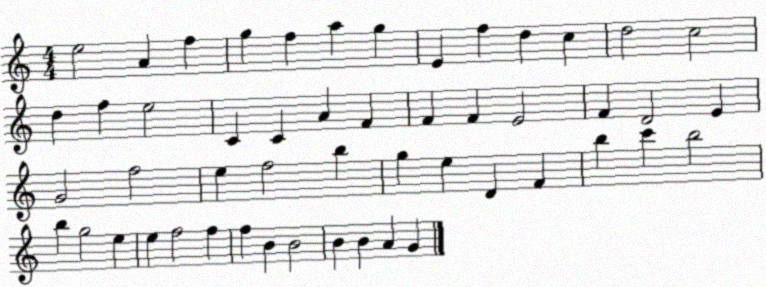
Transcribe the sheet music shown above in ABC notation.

X:1
T:
M:4/4
L:1/8
K:C
e4 A2 f2 | g2 f2 a2 g2 | E2 f2 d2 c2 | d4 c4 |
d2 f2 e4 | C2 C2 A2 F2 | F2 F2 E4 | F2 D4 E2 |
G4 f4 | e2 f4 b2 | g2 e2 D2 F2 | b2 c'2 b4 |
b2 g4 e2 | e2 f4 f2 | f2 B2 B4 | B2 B2 A2 G2 |]